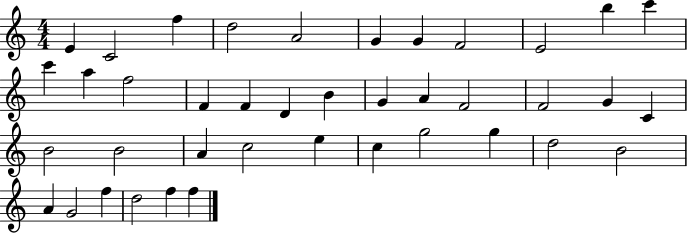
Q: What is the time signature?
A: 4/4